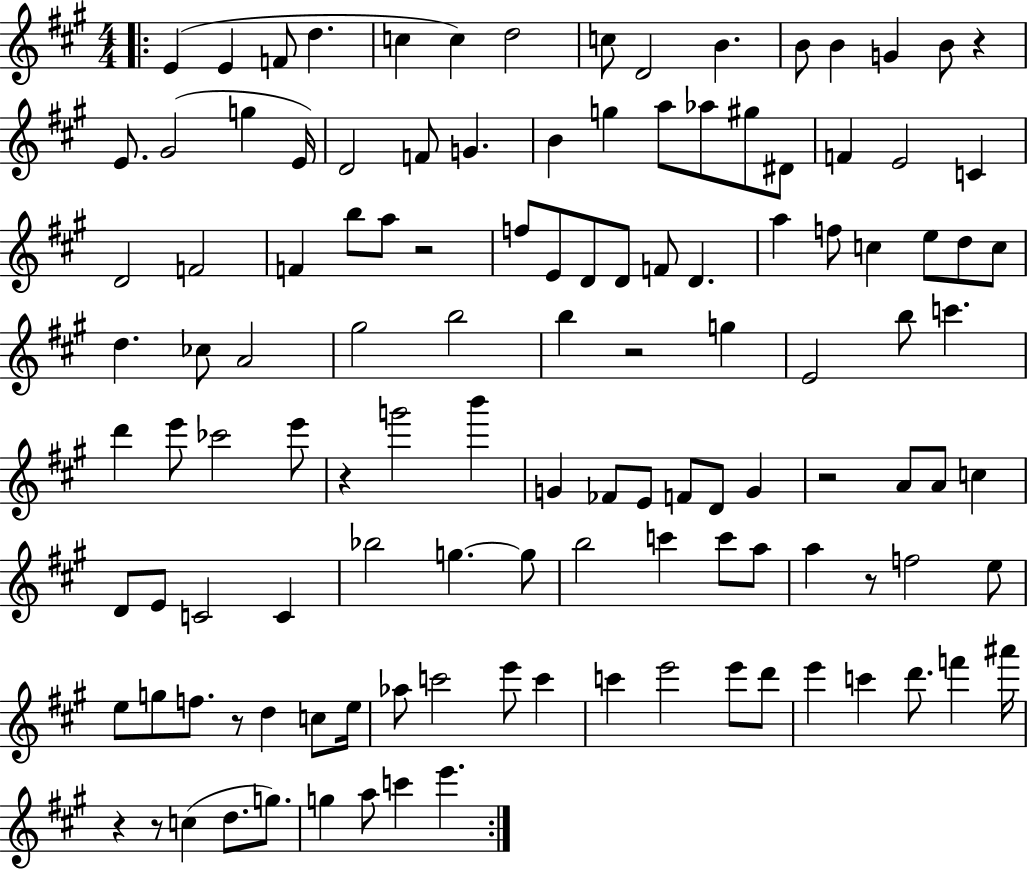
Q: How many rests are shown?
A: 9